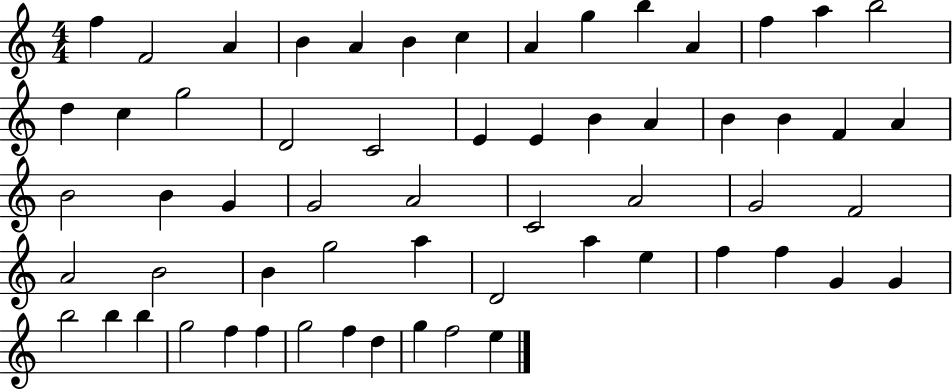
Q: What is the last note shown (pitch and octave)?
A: E5